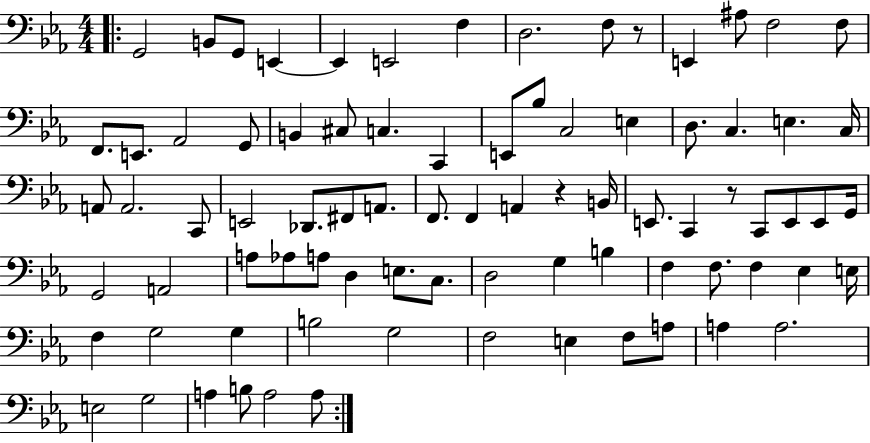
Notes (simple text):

G2/h B2/e G2/e E2/q E2/q E2/h F3/q D3/h. F3/e R/e E2/q A#3/e F3/h F3/e F2/e. E2/e. Ab2/h G2/e B2/q C#3/e C3/q. C2/q E2/e Bb3/e C3/h E3/q D3/e. C3/q. E3/q. C3/s A2/e A2/h. C2/e E2/h Db2/e. F#2/e A2/e. F2/e. F2/q A2/q R/q B2/s E2/e. C2/q R/e C2/e E2/e E2/e G2/s G2/h A2/h A3/e Ab3/e A3/e D3/q E3/e. C3/e. D3/h G3/q B3/q F3/q F3/e. F3/q Eb3/q E3/s F3/q G3/h G3/q B3/h G3/h F3/h E3/q F3/e A3/e A3/q A3/h. E3/h G3/h A3/q B3/e A3/h A3/e